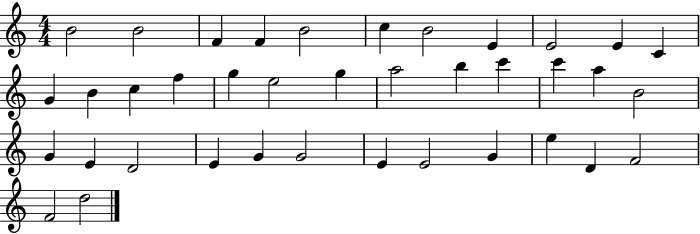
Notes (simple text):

B4/h B4/h F4/q F4/q B4/h C5/q B4/h E4/q E4/h E4/q C4/q G4/q B4/q C5/q F5/q G5/q E5/h G5/q A5/h B5/q C6/q C6/q A5/q B4/h G4/q E4/q D4/h E4/q G4/q G4/h E4/q E4/h G4/q E5/q D4/q F4/h F4/h D5/h